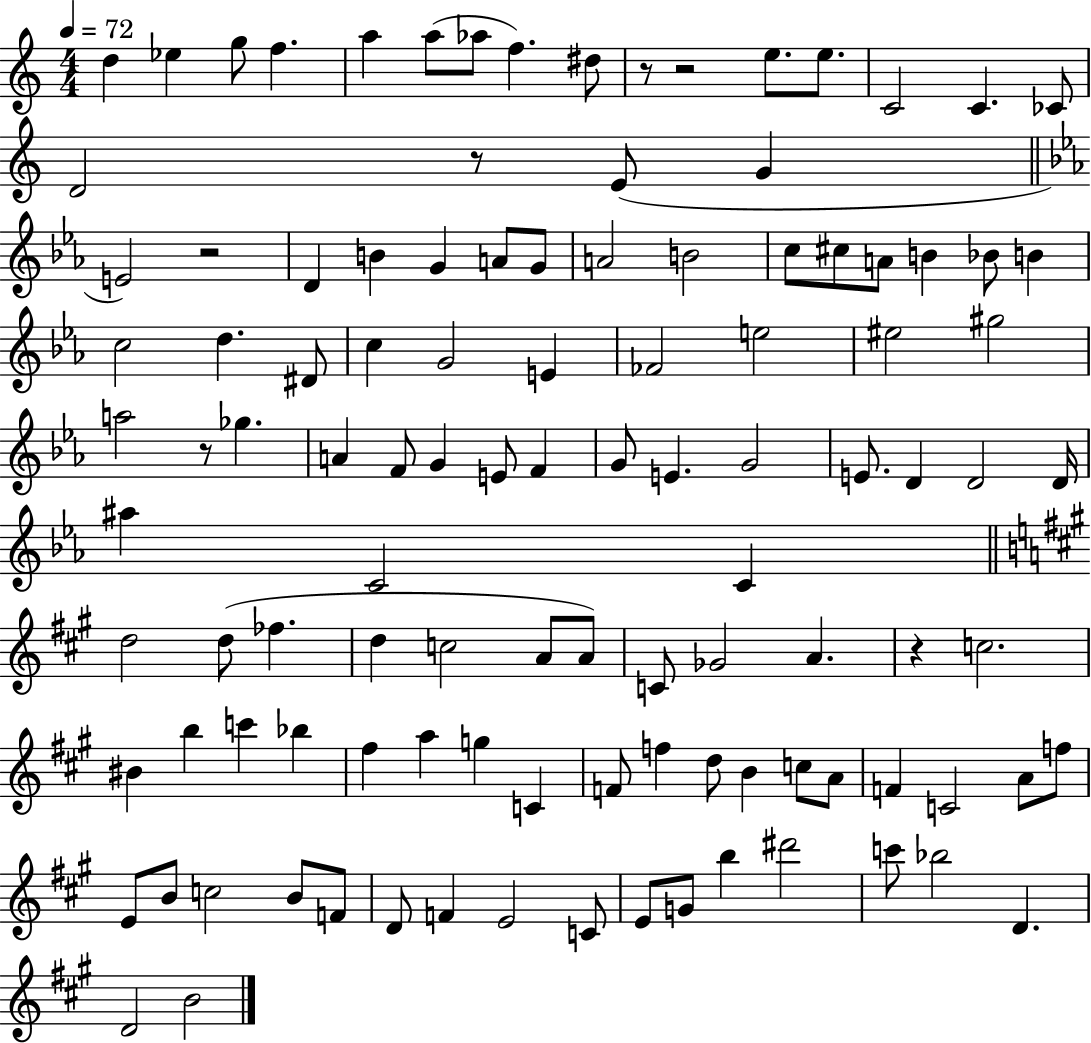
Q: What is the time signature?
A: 4/4